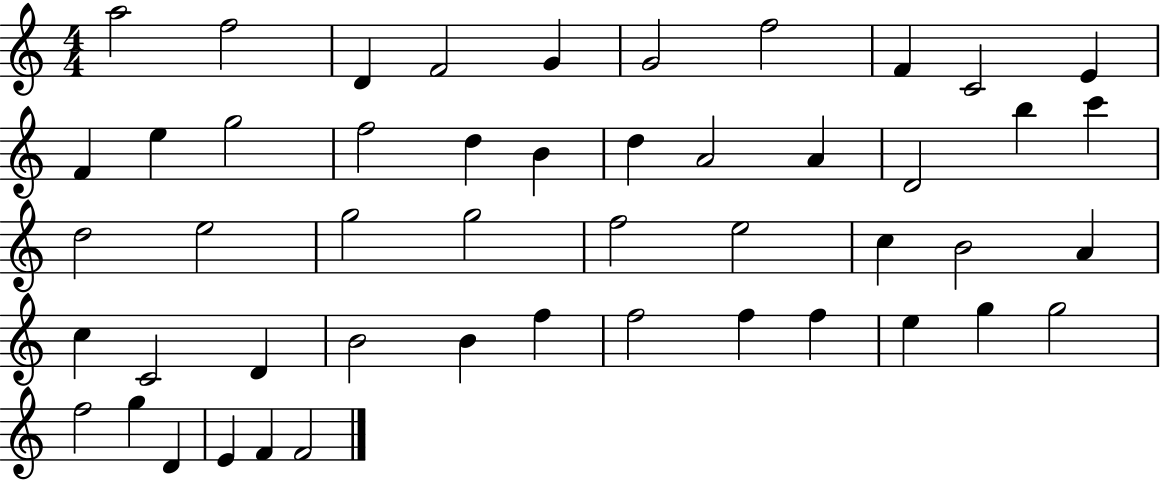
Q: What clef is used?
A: treble